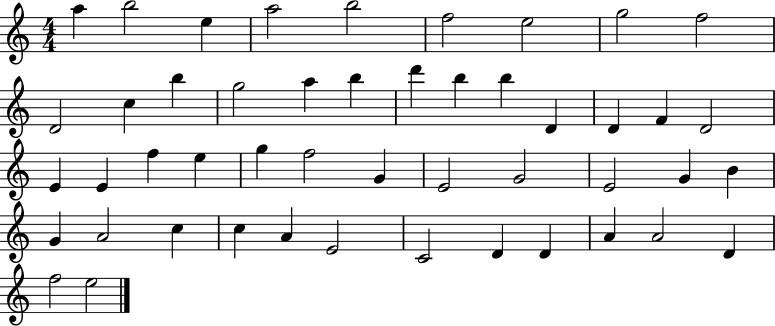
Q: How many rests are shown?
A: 0